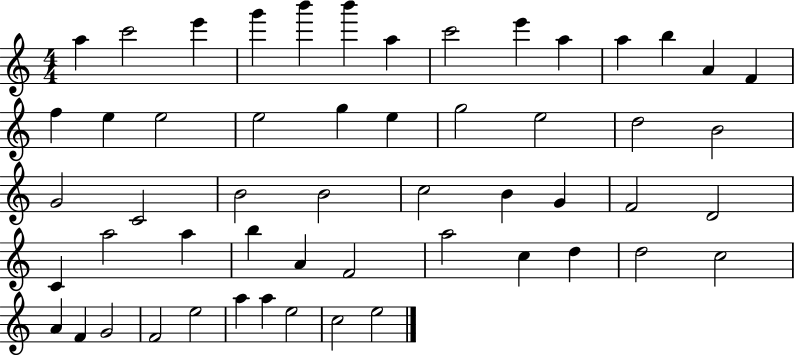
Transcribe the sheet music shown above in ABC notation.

X:1
T:
M:4/4
L:1/8
K:C
a2 c'4 e'2 | g'2 b'2 b'2 a2 | c'4 e'2 a2 | a2 b2 A2 F2 |
f2 e2 e4 | e4 g2 e2 | g4 e4 | d4 B4 |
G4 C4 | B4 B4 | c4 B2 G2 | F4 D4 |
C2 a4 a2 | b2 A2 F4 | a4 c2 d2 | d4 c4 |
A2 F2 G4 | F4 e4 | a2 a2 e4 | c4 e4 |]